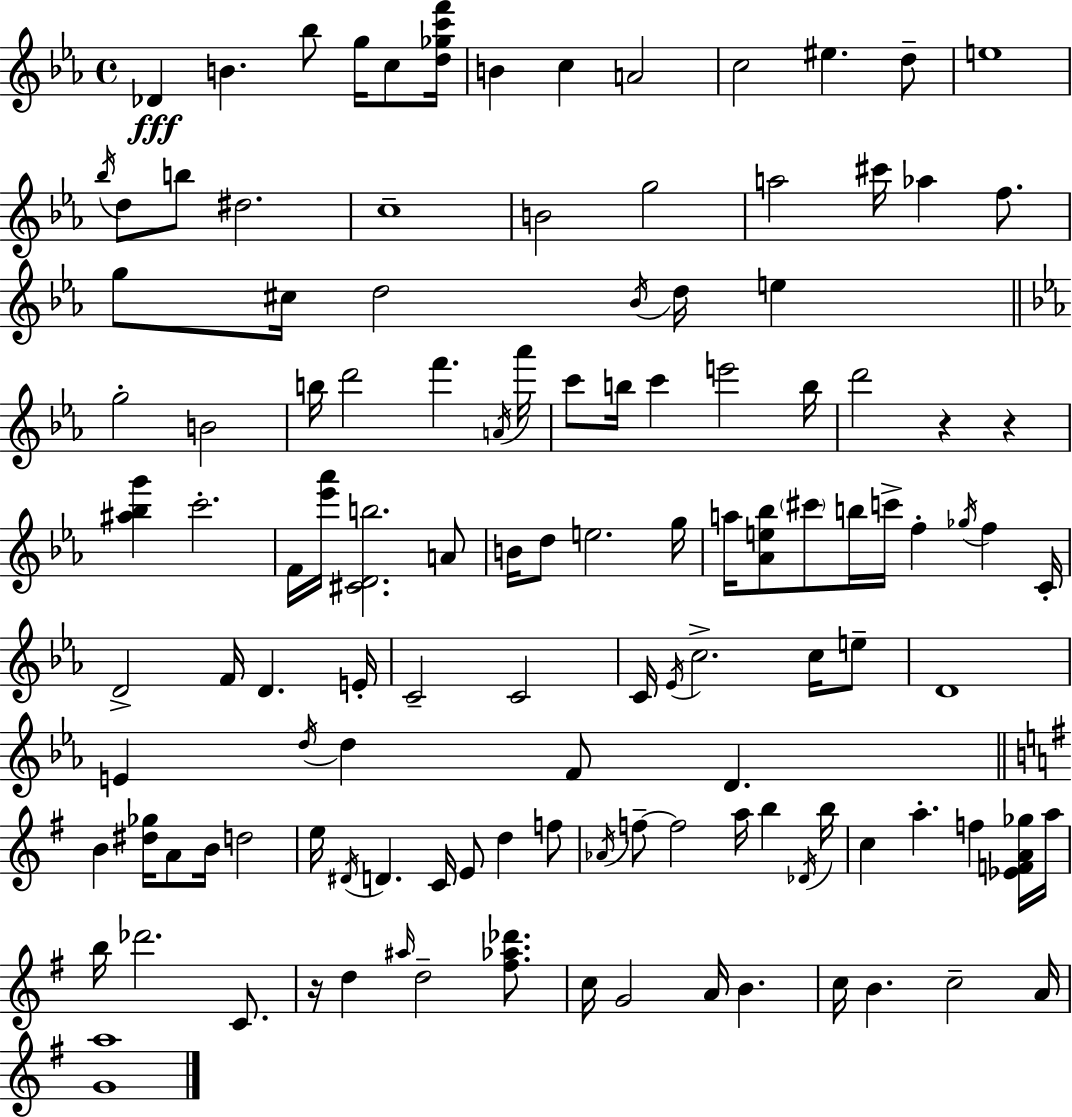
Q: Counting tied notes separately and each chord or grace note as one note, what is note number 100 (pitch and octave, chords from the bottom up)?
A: A5